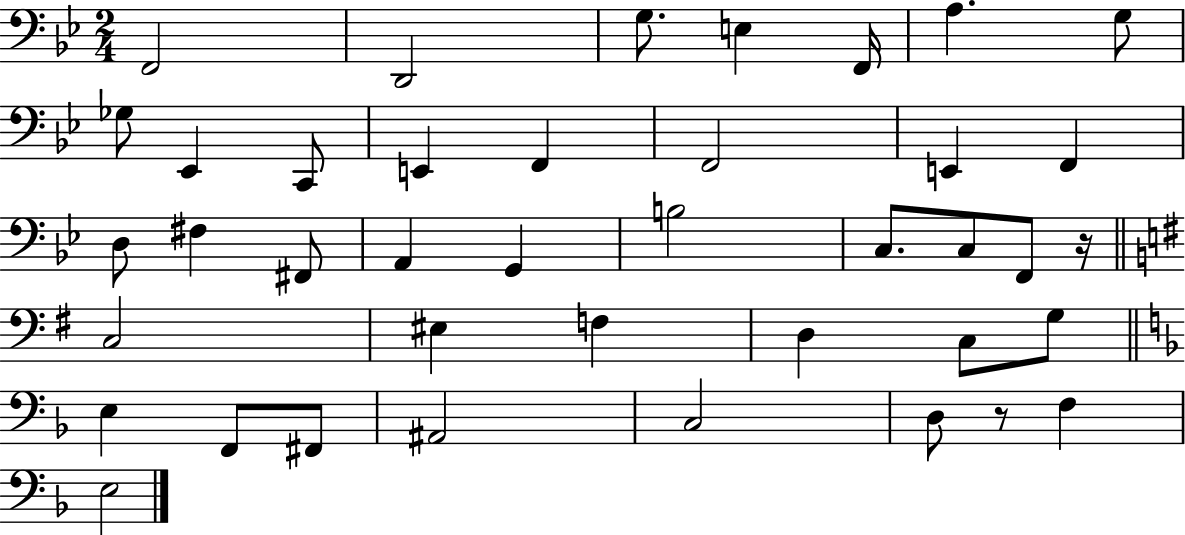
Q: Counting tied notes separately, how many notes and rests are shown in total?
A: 40